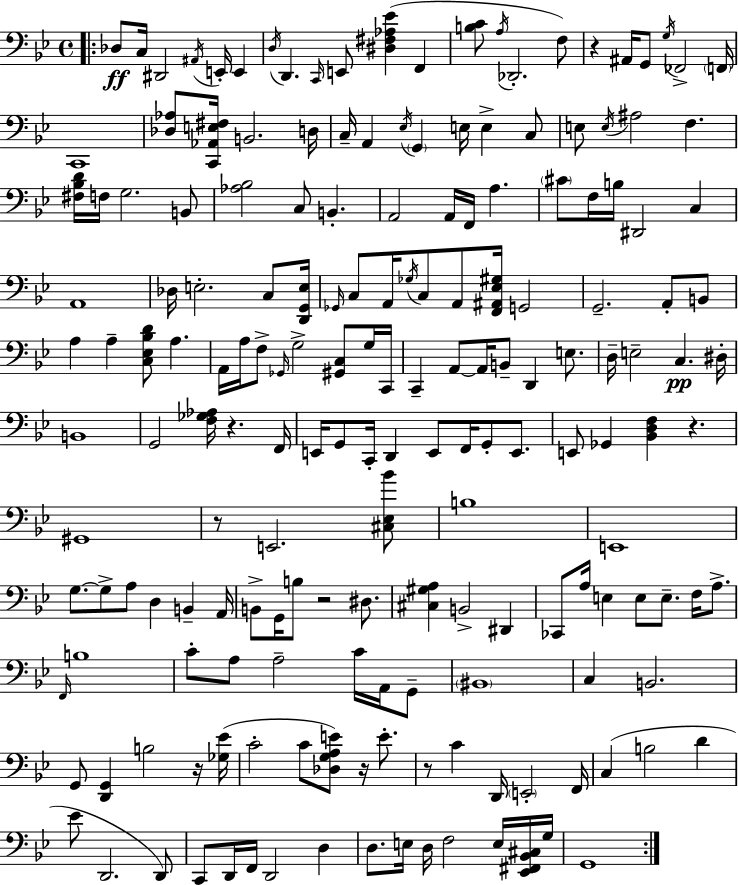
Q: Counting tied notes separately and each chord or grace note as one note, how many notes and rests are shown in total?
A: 181